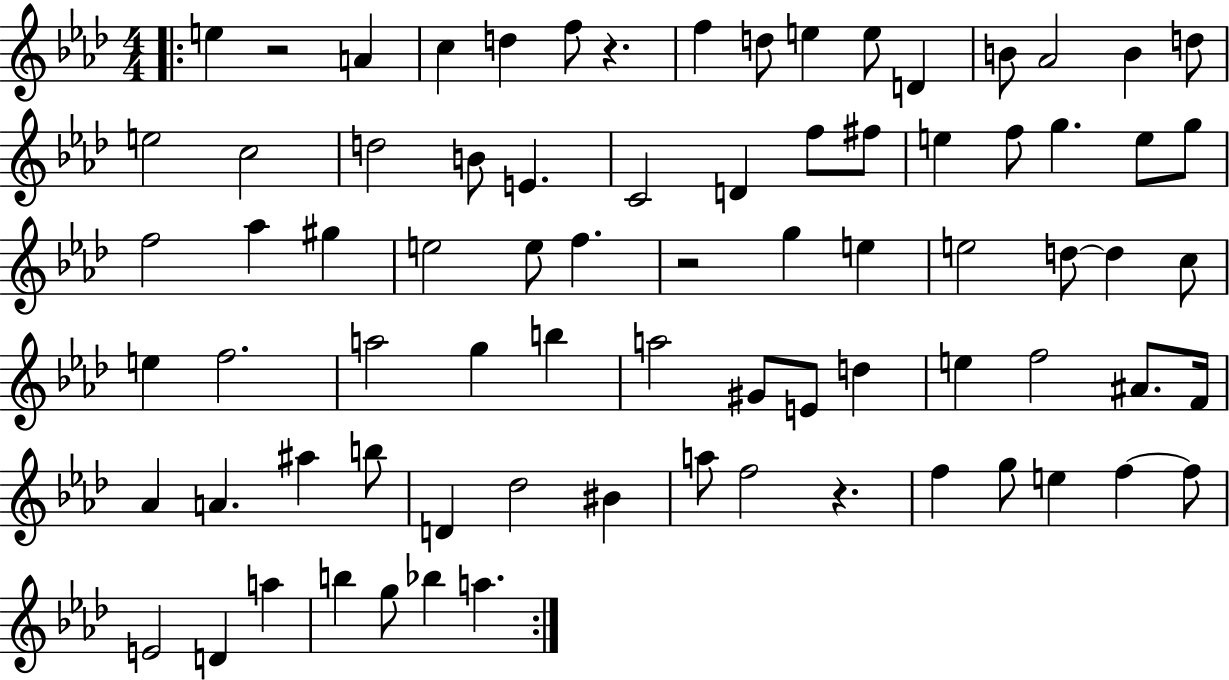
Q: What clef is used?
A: treble